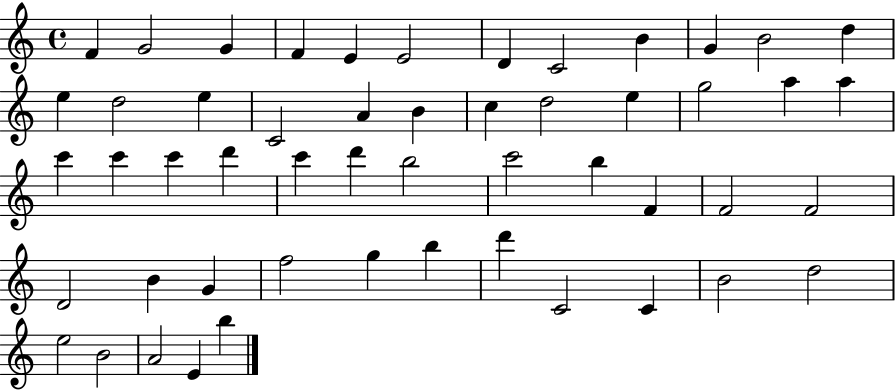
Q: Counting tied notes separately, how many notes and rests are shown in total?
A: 52